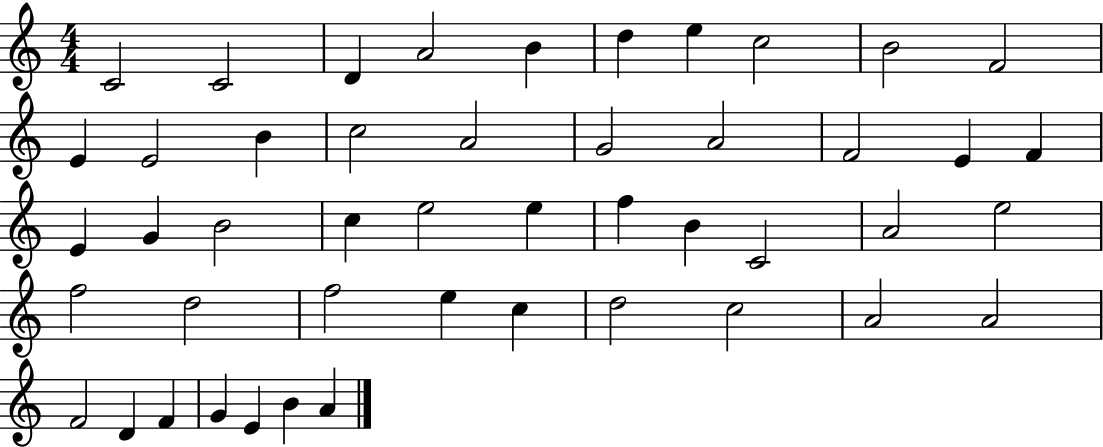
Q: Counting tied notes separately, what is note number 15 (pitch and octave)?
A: A4